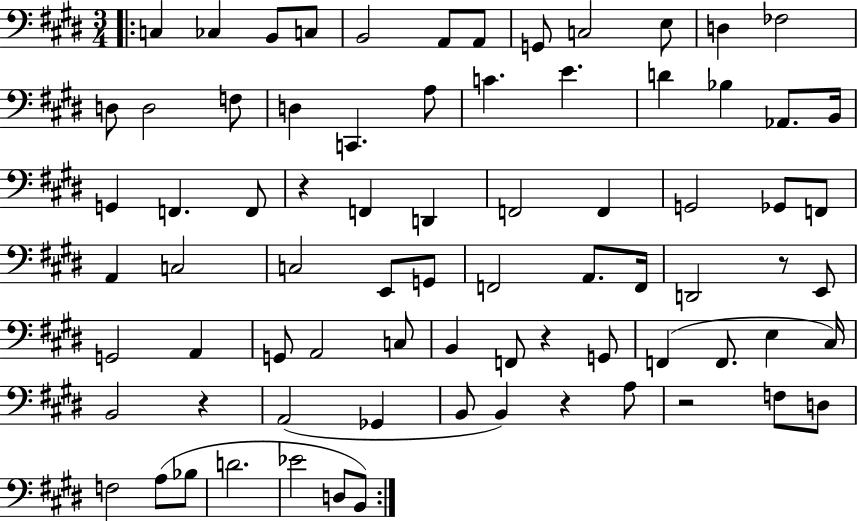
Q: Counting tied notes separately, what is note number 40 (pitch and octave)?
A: F2